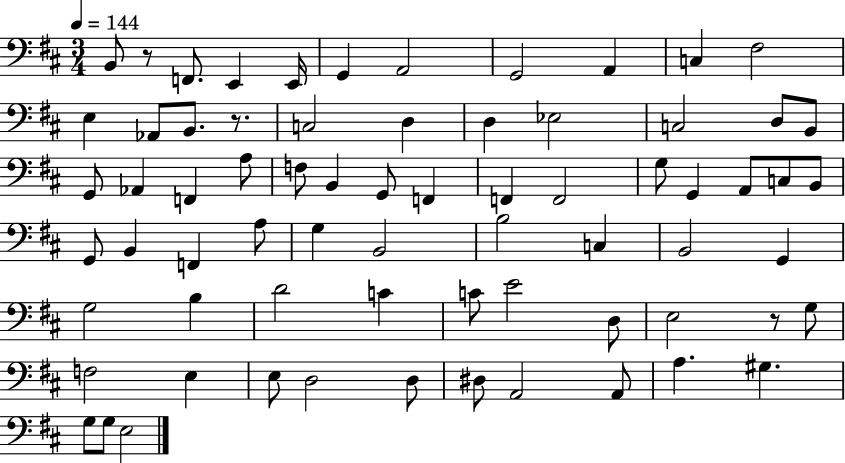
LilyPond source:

{
  \clef bass
  \numericTimeSignature
  \time 3/4
  \key d \major
  \tempo 4 = 144
  b,8 r8 f,8. e,4 e,16 | g,4 a,2 | g,2 a,4 | c4 fis2 | \break e4 aes,8 b,8. r8. | c2 d4 | d4 ees2 | c2 d8 b,8 | \break g,8 aes,4 f,4 a8 | f8 b,4 g,8 f,4 | f,4 f,2 | g8 g,4 a,8 c8 b,8 | \break g,8 b,4 f,4 a8 | g4 b,2 | b2 c4 | b,2 g,4 | \break g2 b4 | d'2 c'4 | c'8 e'2 d8 | e2 r8 g8 | \break f2 e4 | e8 d2 d8 | dis8 a,2 a,8 | a4. gis4. | \break g8 g8 e2 | \bar "|."
}